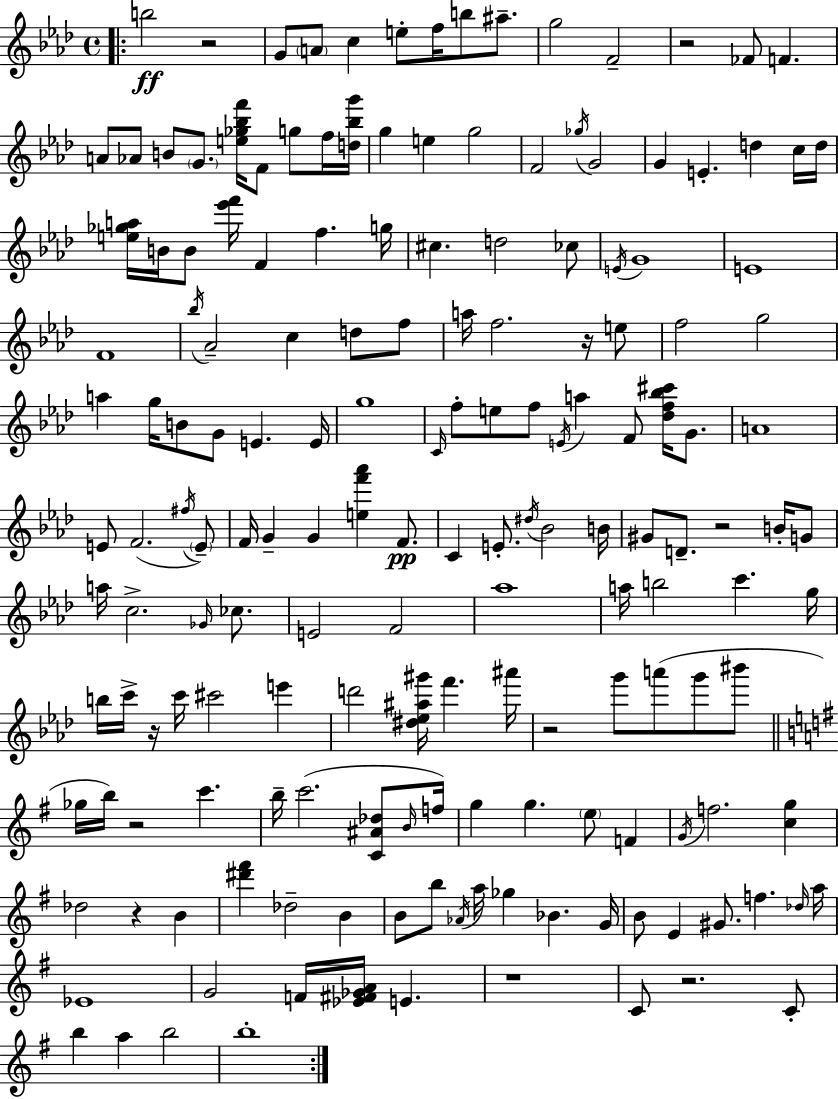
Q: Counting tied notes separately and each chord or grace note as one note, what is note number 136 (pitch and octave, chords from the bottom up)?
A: B4